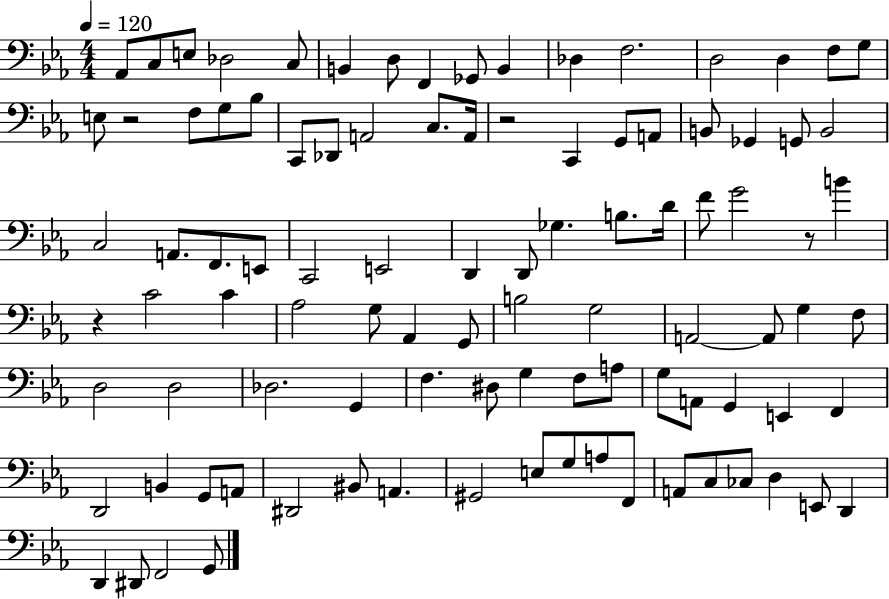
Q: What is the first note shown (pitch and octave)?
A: Ab2